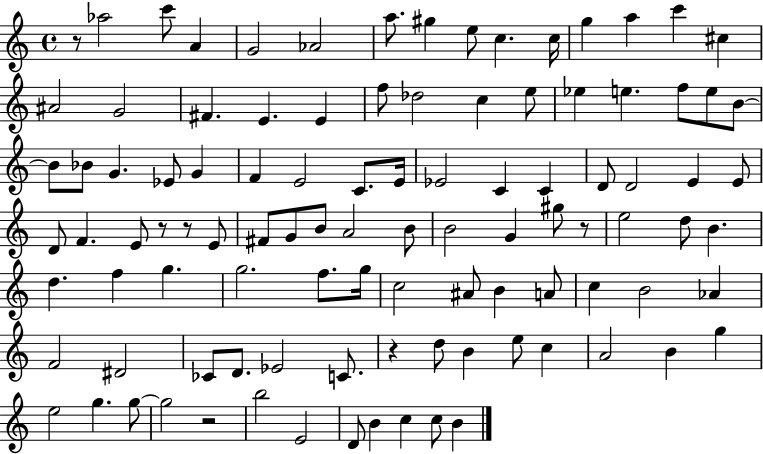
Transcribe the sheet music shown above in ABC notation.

X:1
T:
M:C
L:1/8
K:C
z _a4 c' =A2 | G4 _A4 | a3/2 ^g2 e c3 c/2 | g2 a2 c'2 ^c2 |
^A4 G4 | ^F3 E3 E2 | f _d4 c2 e | _e2 =e3 f =e B- |
B _B G3 _E G2 | F2 E4 C3/2 E/2 | _E4 C2 C2 | D D4 E2 E |
D F3 E z z E | ^F G B A4 B | B4 G2 ^g z | e4 d B3 |
d3 f2 g3 | g6 f3/2 g/2 | c4 ^A B2 =A | c2 B4 _A2 |
F4 ^D4 | _C D3/2 _E4 =C3/2 | z2 d B2 e c2 | A4 B2 g2 |
e4 g3 g- | g4 z4 | b4 E4 | D B2 c2 c B2 |]